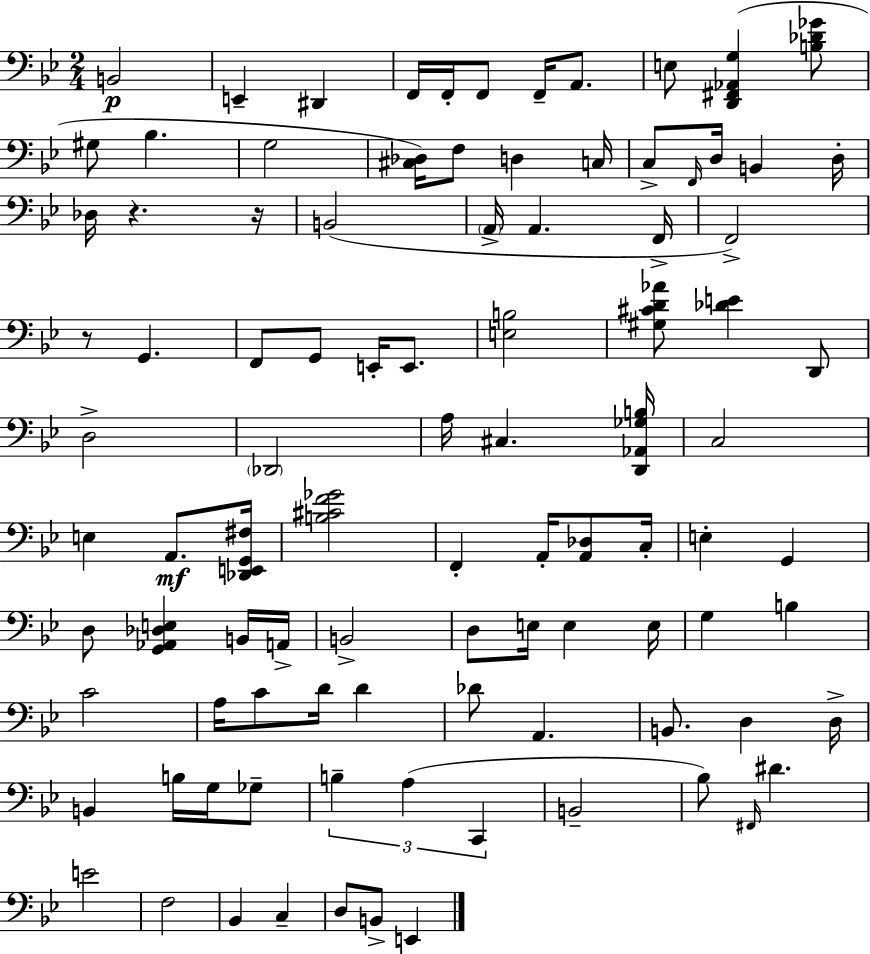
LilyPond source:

{
  \clef bass
  \numericTimeSignature
  \time 2/4
  \key g \minor
  b,2\p | e,4-- dis,4 | f,16 f,16-. f,8 f,16-- a,8. | e8 <d, fis, aes, g>4( <b des' ges'>8 | \break gis8 bes4. | g2 | <cis des>16) f8 d4 c16 | c8-> \grace { f,16 } d16 b,4 d16-. | \break des16 r4. r16 | b,2( | \parenthesize a,16-> a,4. f,16-> | f,2->) | \break r8 g,4. | f,8 g,8 e,16-. e,8. | <e b>2 | <gis cis' d' aes'>8 <des' e'>4 d,8 | \break d2-> | \parenthesize des,2 | a16 cis4. <d, aes, ges b>16 | c2 | \break e4 a,8.\mf <des, e, g, fis>16 | <b cis' f' ges'>2 | f,4-. a,16-. <a, des>8 c16-. | e4-. g,4 | \break d8 <g, aes, des e>4 b,16 a,16-> | b,2-> | d8 e16 e4 e16 | g4 b4 | \break c'2 | a16 c'8 d'16 d'4 | des'8 a,4. | b,8. d4 d16-> | \break b,4 b16 g16 ges8-- | \tuplet 3/2 { b4-- a4( c,4 } | b,2-- | bes8) \grace { fis,16 } dis'4. | \break e'2 | f2 | bes,4 c4-- | d8 b,8-> e,4 | \break \bar "|."
}